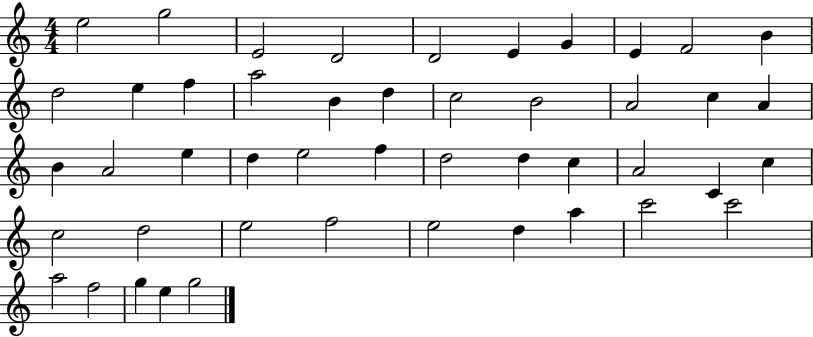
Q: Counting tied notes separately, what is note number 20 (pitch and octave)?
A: C5